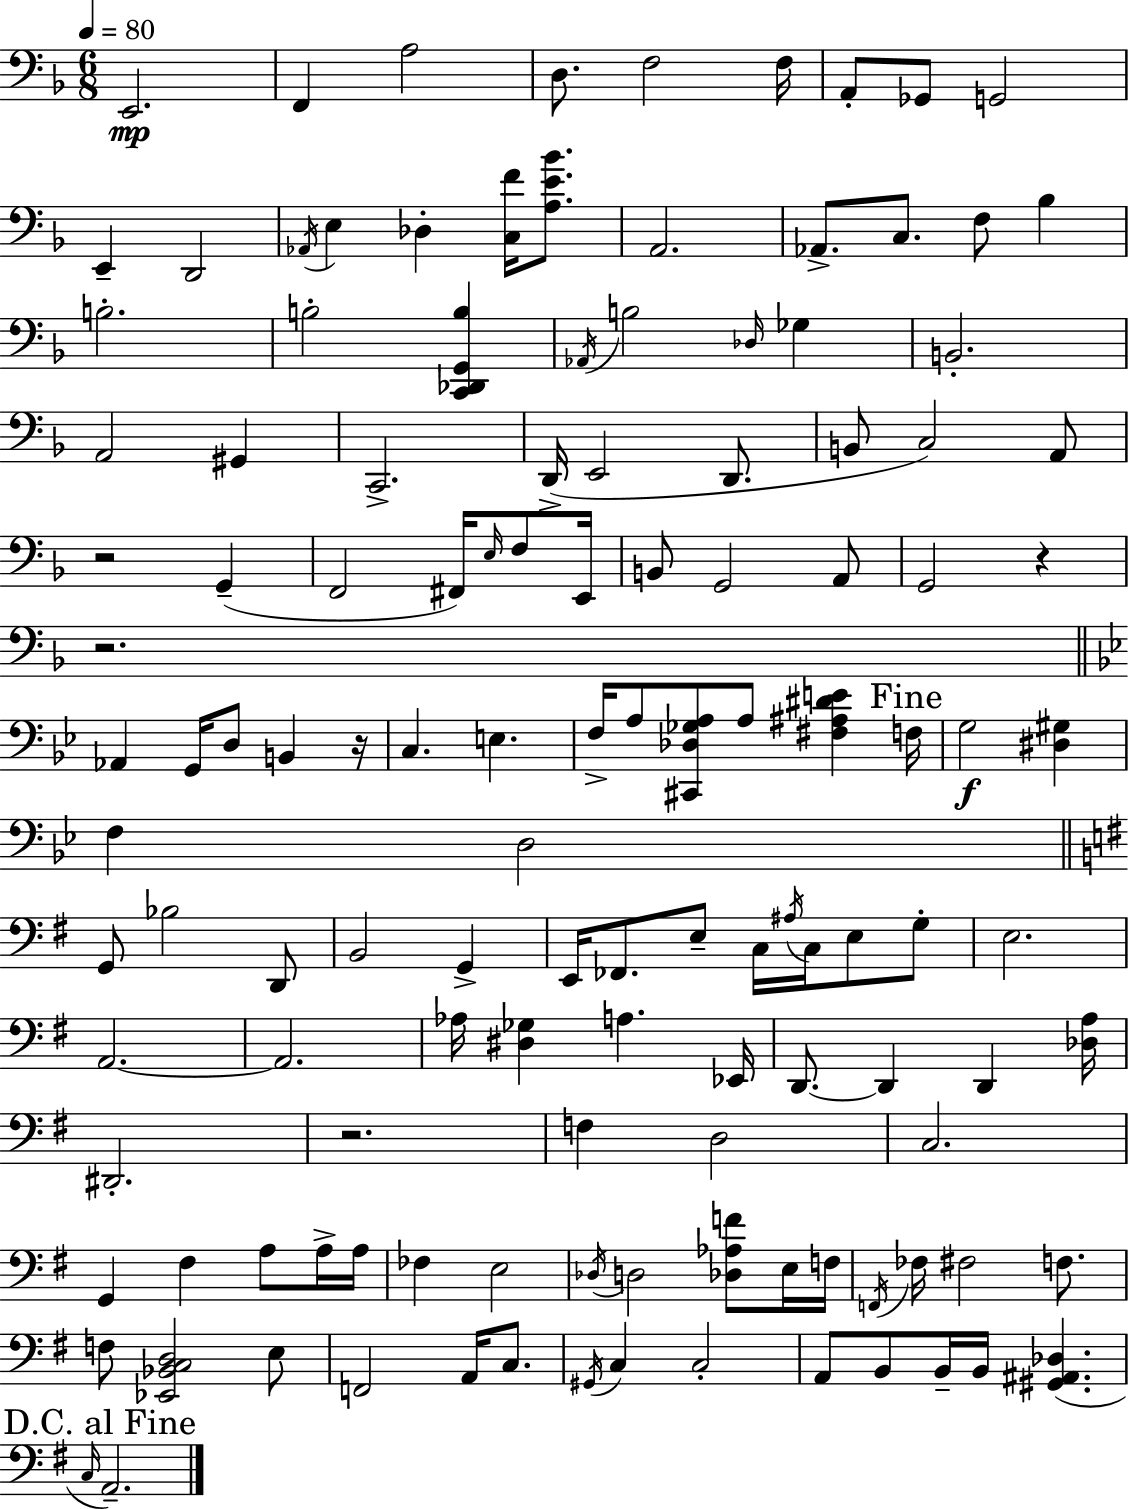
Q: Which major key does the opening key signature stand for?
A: F major